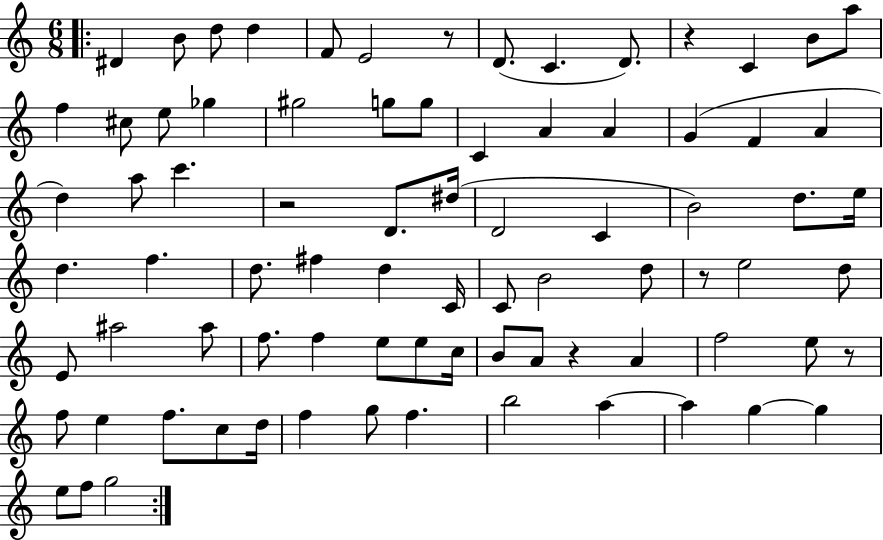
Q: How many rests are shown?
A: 6